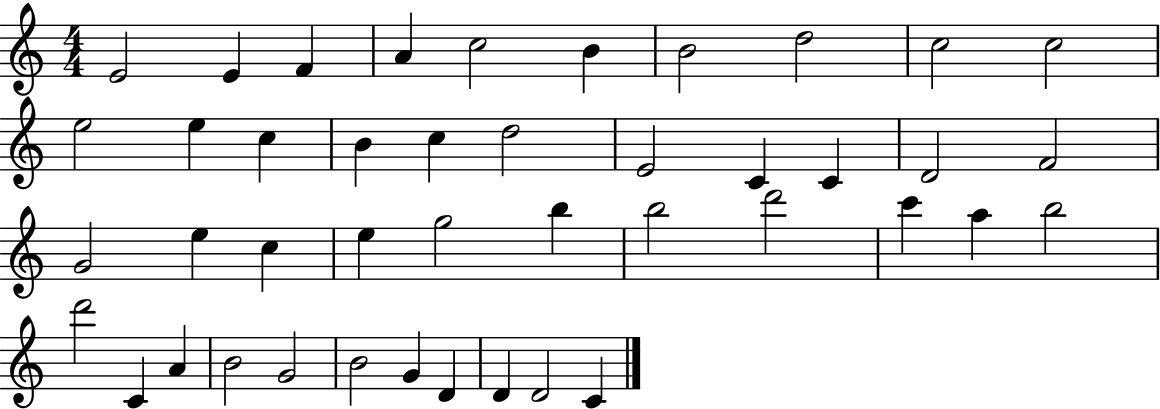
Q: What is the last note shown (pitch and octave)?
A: C4